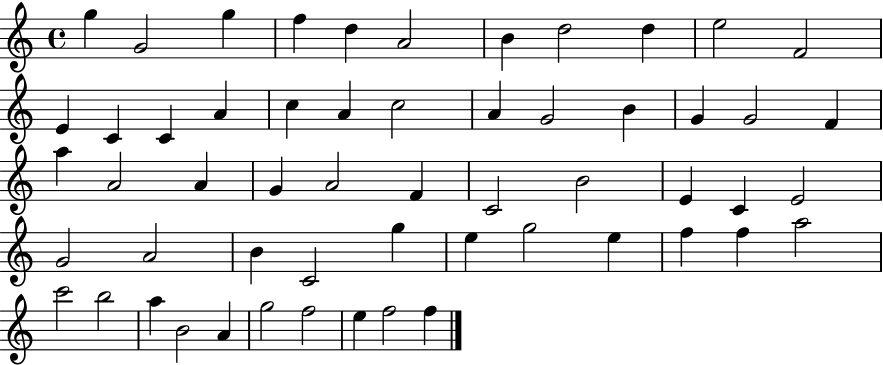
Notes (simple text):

G5/q G4/h G5/q F5/q D5/q A4/h B4/q D5/h D5/q E5/h F4/h E4/q C4/q C4/q A4/q C5/q A4/q C5/h A4/q G4/h B4/q G4/q G4/h F4/q A5/q A4/h A4/q G4/q A4/h F4/q C4/h B4/h E4/q C4/q E4/h G4/h A4/h B4/q C4/h G5/q E5/q G5/h E5/q F5/q F5/q A5/h C6/h B5/h A5/q B4/h A4/q G5/h F5/h E5/q F5/h F5/q